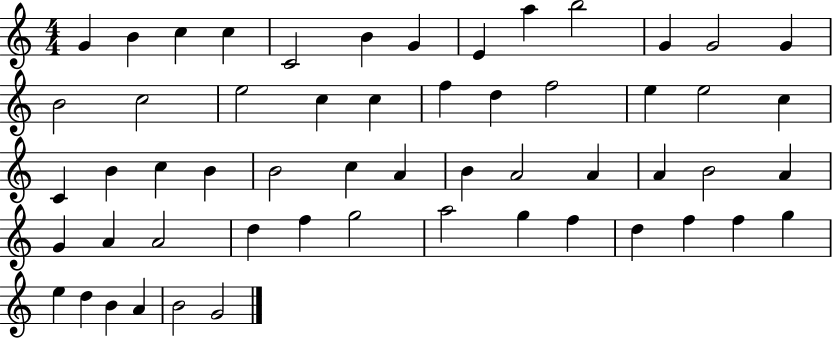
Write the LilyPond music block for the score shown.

{
  \clef treble
  \numericTimeSignature
  \time 4/4
  \key c \major
  g'4 b'4 c''4 c''4 | c'2 b'4 g'4 | e'4 a''4 b''2 | g'4 g'2 g'4 | \break b'2 c''2 | e''2 c''4 c''4 | f''4 d''4 f''2 | e''4 e''2 c''4 | \break c'4 b'4 c''4 b'4 | b'2 c''4 a'4 | b'4 a'2 a'4 | a'4 b'2 a'4 | \break g'4 a'4 a'2 | d''4 f''4 g''2 | a''2 g''4 f''4 | d''4 f''4 f''4 g''4 | \break e''4 d''4 b'4 a'4 | b'2 g'2 | \bar "|."
}